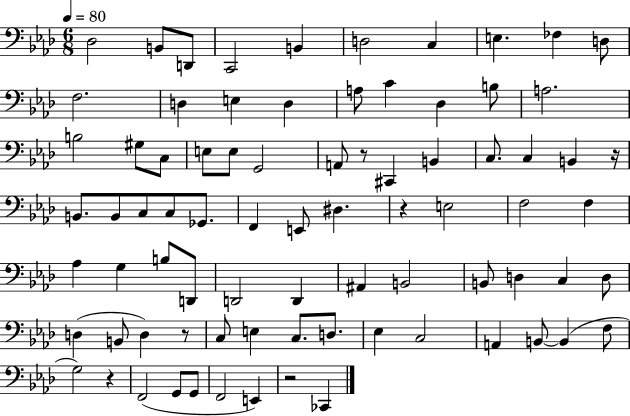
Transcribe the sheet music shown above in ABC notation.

X:1
T:
M:6/8
L:1/8
Q:1/4=80
K:Ab clef=bass
D,4 =B,, =D,, | C,,4 =B,,2 | =D,4 C,2 | =E,3 _F,2 =D, |
F,6 | =D,2 =E,2 =D,2 | =A, C2 D,2 =B, | =A,6 |
=B,4 ^G, C, | =E, =E, G,,4 | =A,, z ^C,,2 =B,,2 | C,3/2 C,2 =B,,2 z/2 |
=B,,3/2 =B,, C, C, _G,,3/2 | F,,2 =E,, ^D,3 | z2 =E,4 | F,4 F,2 |
A,2 G,2 =B, =D,, | =D,,4 =D,,2 | ^A,,2 =B,,4 | =B,, =D,2 C,2 =D, |
(=D,2 =B,, =D,2) z | C, =E,2 C,3/2 =D,3/2 | E,2 C,4 | =A,,2 =B,,- (=B,,2 F, |
G,4) z2 | (F,,4 G,, G,, | F,,4 =E,,2) | z4 _C,,2 |]